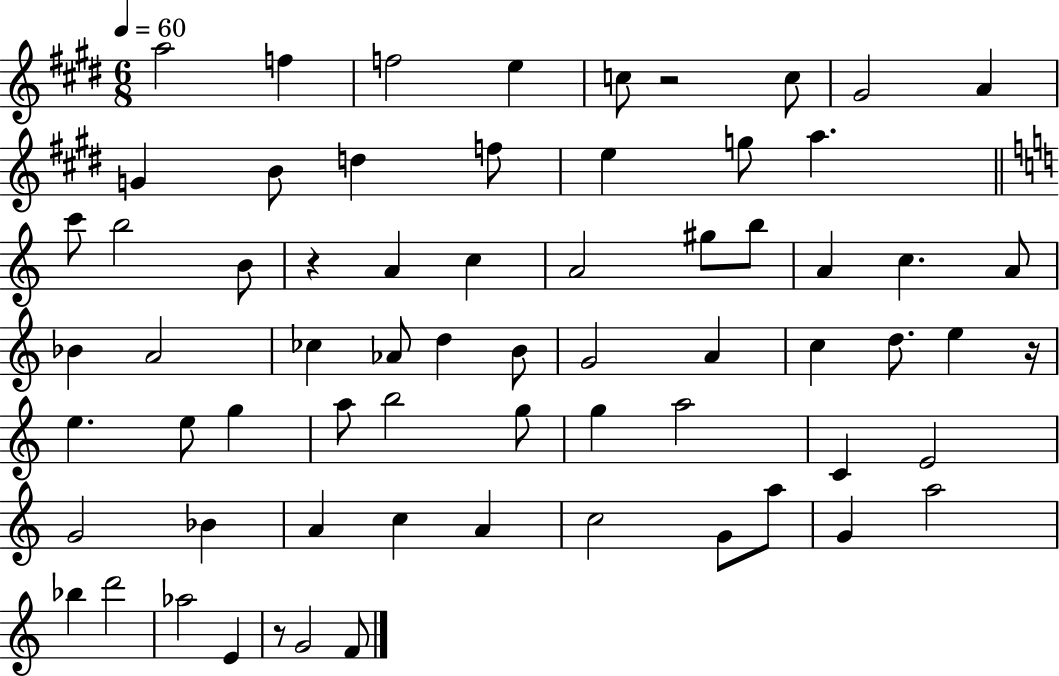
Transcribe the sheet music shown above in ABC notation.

X:1
T:
M:6/8
L:1/8
Q:1/4=60
K:E
a4 =f2 | =f4 e2 | =c z4 =c | G4 A2 |
=G2 B =d2 =f | e2 =g a3 ||
K:Am
c' b4 B | z2 A2 c2 | A4 ^g b | A2 c3 A |
_B2 A4 | _c2 _A d2 B | G4 A2 | c2 d3/2 e2 z/2 |
e3 e g2 | a b4 g | g2 a4 | C2 E4 |
G4 _B2 | A2 c2 A2 | c4 G a | G2 a4 |
_b2 d'4 | _a4 E2 | z G4 F |]